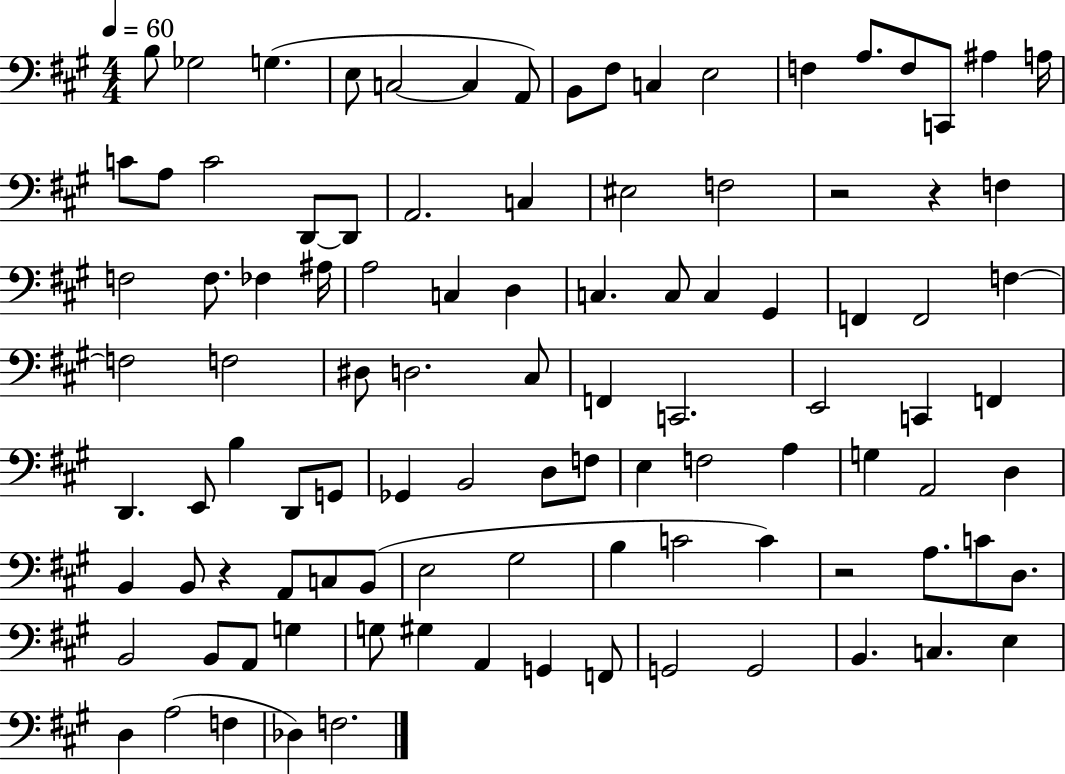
{
  \clef bass
  \numericTimeSignature
  \time 4/4
  \key a \major
  \tempo 4 = 60
  b8 ges2 g4.( | e8 c2~ c4 a,8) | b,8 fis8 c4 e2 | f4 a8. f8 c,8 ais4 a16 | \break c'8 a8 c'2 d,8~ d,8 | a,2. c4 | eis2 f2 | r2 r4 f4 | \break f2 f8. fes4 ais16 | a2 c4 d4 | c4. c8 c4 gis,4 | f,4 f,2 f4~ | \break f2 f2 | dis8 d2. cis8 | f,4 c,2. | e,2 c,4 f,4 | \break d,4. e,8 b4 d,8 g,8 | ges,4 b,2 d8 f8 | e4 f2 a4 | g4 a,2 d4 | \break b,4 b,8 r4 a,8 c8 b,8( | e2 gis2 | b4 c'2 c'4) | r2 a8. c'8 d8. | \break b,2 b,8 a,8 g4 | g8 gis4 a,4 g,4 f,8 | g,2 g,2 | b,4. c4. e4 | \break d4 a2( f4 | des4) f2. | \bar "|."
}